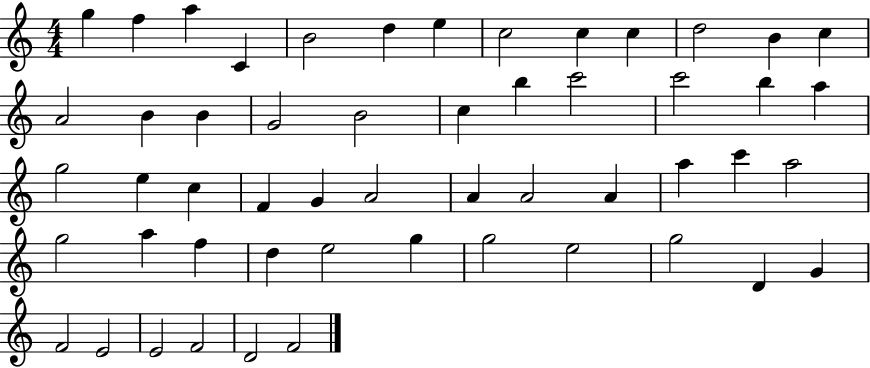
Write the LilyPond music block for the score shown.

{
  \clef treble
  \numericTimeSignature
  \time 4/4
  \key c \major
  g''4 f''4 a''4 c'4 | b'2 d''4 e''4 | c''2 c''4 c''4 | d''2 b'4 c''4 | \break a'2 b'4 b'4 | g'2 b'2 | c''4 b''4 c'''2 | c'''2 b''4 a''4 | \break g''2 e''4 c''4 | f'4 g'4 a'2 | a'4 a'2 a'4 | a''4 c'''4 a''2 | \break g''2 a''4 f''4 | d''4 e''2 g''4 | g''2 e''2 | g''2 d'4 g'4 | \break f'2 e'2 | e'2 f'2 | d'2 f'2 | \bar "|."
}